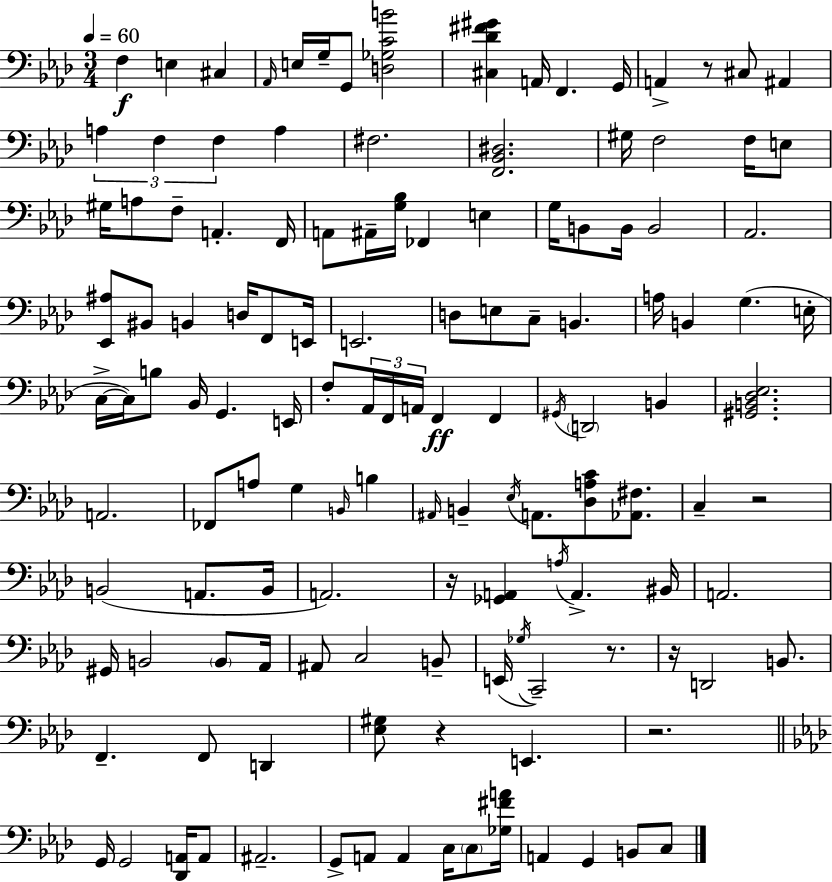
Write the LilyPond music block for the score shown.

{
  \clef bass
  \numericTimeSignature
  \time 3/4
  \key aes \major
  \tempo 4 = 60
  f4\f e4 cis4 | \grace { aes,16 } e16 g16-- g,8 <d ges c' b'>2 | <cis des' fis' gis'>4 a,16 f,4. g,16 | a,4-> r8 cis8 ais,4 | \break \tuplet 3/2 { a4 f4 f4 } a4 | fis2. | <f, bes, dis>2. | gis16 f2 f16 e8 | \break gis16 a8 f8-- a,4.-. f,16 | a,8 ais,16-- <g bes>16 fes,4 e4 | g16 b,8 b,16 b,2 | aes,2. | \break <ees, ais>8 bis,8 b,4 d16 f,8 e,16 | e,2. | d8 e8 c8-- b,4. | a16 b,4 g4.( e16-. | \break c16->~ c16) b8 bes,16 g,4. e,16 | f8-. \tuplet 3/2 { aes,16 f,16 a,16 } f,4\ff f,4 | \acciaccatura { gis,16 } \parenthesize d,2 b,4 | <gis, b, des ees>2. | \break a,2. | fes,8 a8 g4 \grace { b,16 } b4 | \grace { ais,16 } b,4-- \acciaccatura { ees16 } a,8. <des a c'>8 <aes, fis>8. | c4-- r2 | \break b,2( a,8. b,16 | a,2.) | r16 <ges, a,>4 \acciaccatura { a16 } a,4.-> bis,16 | a,2. | \break gis,16 b,2 \parenthesize b,8 aes,16 | ais,8 c2 b,8-- | e,16( \acciaccatura { ges16 } c,2--) r8. | r16 d,2 b,8. | \break f,4.-- f,8 d,4 | <ees gis>8 r4 e,4. | r2. | \bar "||" \break \key aes \major g,16 g,2 <des, a,>16 a,8 | ais,2.-- | g,8-> a,8 a,4 c16 \parenthesize c8 <ges fis' a'>16 | a,4 g,4 b,8 c8 | \break \bar "|."
}